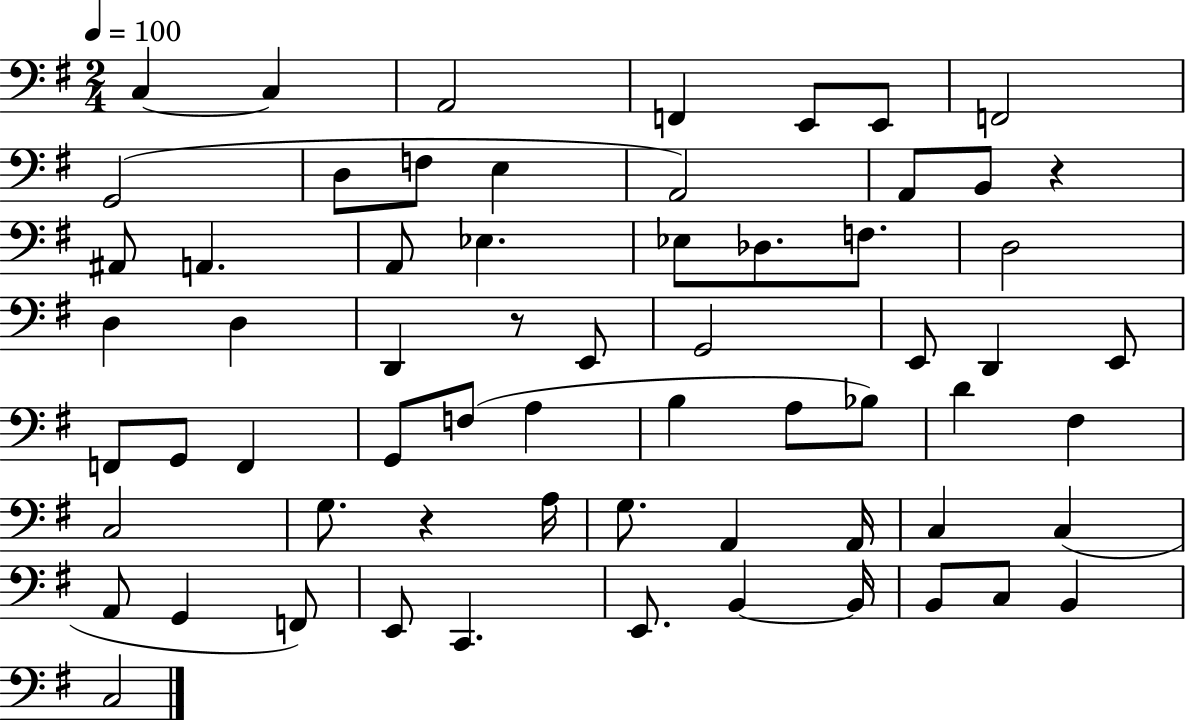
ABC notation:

X:1
T:
M:2/4
L:1/8
Q:1/4=100
K:G clef=bass
C,2- C,2 | A,,4 | =F,,2 E,, E,, | =F,,4 |
(G,,4 | D, =F, E,2 | A,,4) | A,, B,, z2 |
^A,, =A,,3 | A,, _E,3 | _E, _D,3/2 =F,3/2 | D,4 |
D,2 D,2 | D,,2 z E,, | G,,4 | E,, D,,2 E,, |
=F,, G,, =F,,2 | G,, (=F, A,2 | B,2 A, _B,) | D2 F,2 |
C,4 | G,3/2 z2 A,/2 | G,3/2 A,,2 A,,/2 | C,2 (C,2 |
A,, G,,2 =F,,) | E,, C,,3 | E,,3/2 B,,2- B,,/2 | B,, C, B,,2 |
C,4 |]